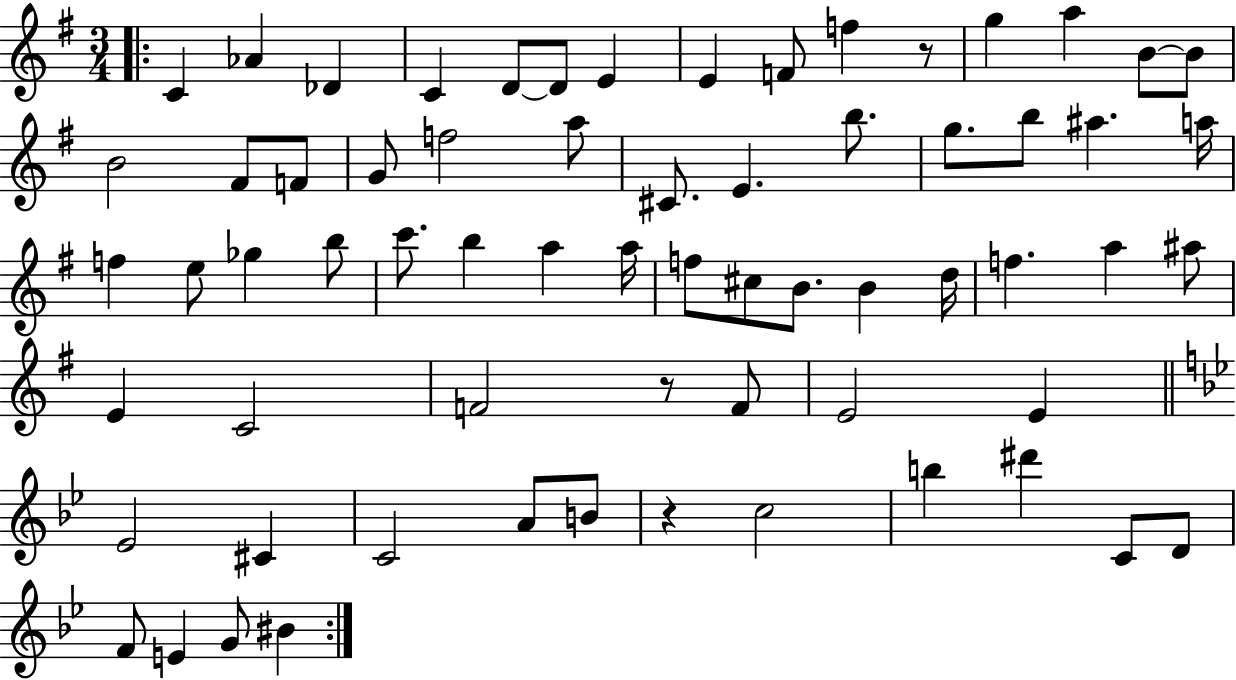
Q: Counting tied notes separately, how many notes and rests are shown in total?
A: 66